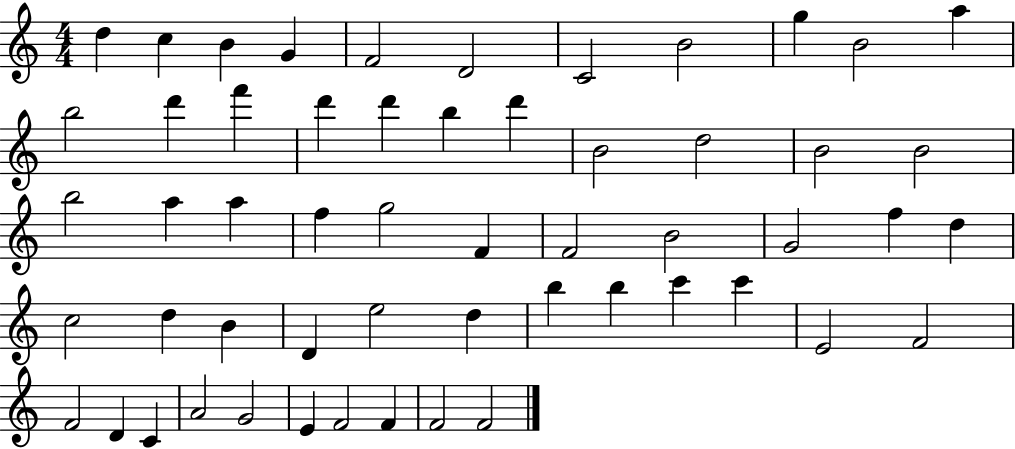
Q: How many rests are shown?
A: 0